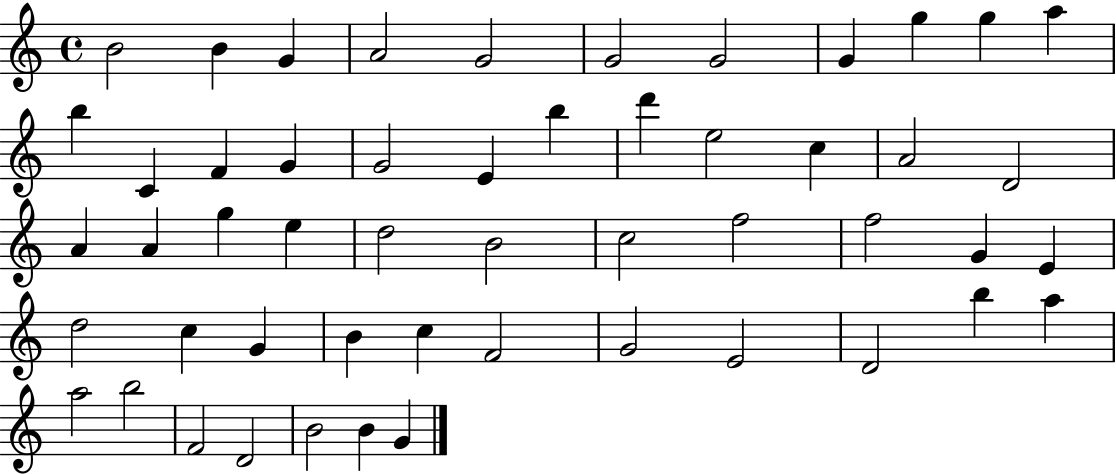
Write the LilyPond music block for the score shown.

{
  \clef treble
  \time 4/4
  \defaultTimeSignature
  \key c \major
  b'2 b'4 g'4 | a'2 g'2 | g'2 g'2 | g'4 g''4 g''4 a''4 | \break b''4 c'4 f'4 g'4 | g'2 e'4 b''4 | d'''4 e''2 c''4 | a'2 d'2 | \break a'4 a'4 g''4 e''4 | d''2 b'2 | c''2 f''2 | f''2 g'4 e'4 | \break d''2 c''4 g'4 | b'4 c''4 f'2 | g'2 e'2 | d'2 b''4 a''4 | \break a''2 b''2 | f'2 d'2 | b'2 b'4 g'4 | \bar "|."
}